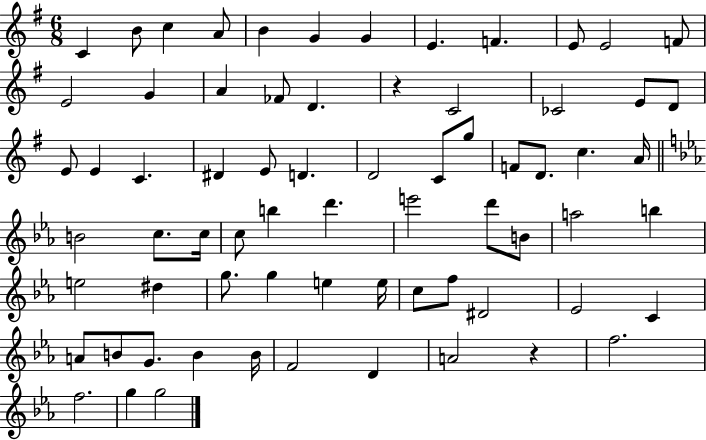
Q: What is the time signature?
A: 6/8